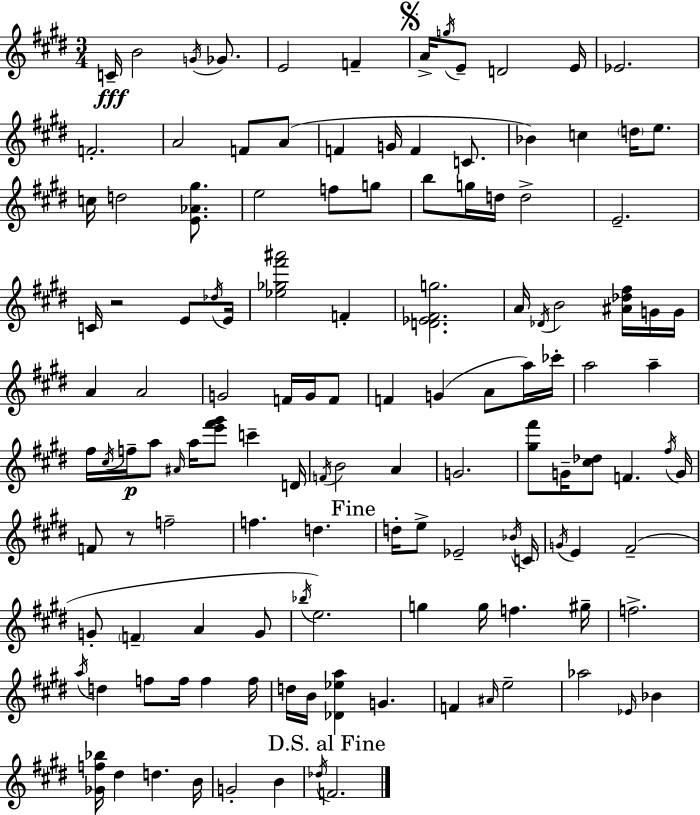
{
  \clef treble
  \numericTimeSignature
  \time 3/4
  \key e \major
  c'16--\fff b'2 \acciaccatura { g'16 } ges'8. | e'2 f'4-- | \mark \markup { \musicglyph "scripts.segno" } a'16-> \acciaccatura { g''16 } e'8-- d'2 e'16 | ees'2. | \break f'2.-. | a'2 f'8 a'8( | f'4 g'16 f'4 c'8. | bes'4) c''4 \parenthesize d''16 e''8. | \break c''16 d''2 <e' aes' gis''>8. | e''2 f''8 g''8 | b''8 g''16 d''16 d''2-> | e'2.-- | \break c'16 r2 e'8 \acciaccatura { des''16 } e'16 | <ees'' ges'' fis''' ais'''>2 f'4-. | <d' ees' fis' g''>2. | a'16 \acciaccatura { des'16 } b'2 <ais' des'' fis''>16 g'16 g'16 | \break a'4 a'2 | g'2 f'16 g'16 f'8 | f'4 g'4( a'8 a''16) ces'''16-. | a''2 a''4-- | \break fis''16 \acciaccatura { cis''16 } f''16--\p a''8 \grace { ais'16 } a''16 <e''' fis''' gis'''>8 c'''4-- d'16 | \acciaccatura { f'16 } b'2 a'4 | g'2. | <gis'' fis'''>8 g'16-- <cis'' des''>8 f'4. \acciaccatura { fis''16 } g'16 | \break f'8 r8 f''2-- | f''4. d''4. | \once \override Score.RehearsalMark.break-visibility = #begin-of-line-invisible \once \override Score.RehearsalMark.self-alignment-X = #RIGHT \mark "Fine" d''16-. e''8-> ees'2-- \acciaccatura { bes'16 } c'16 | \acciaccatura { g'16 } e'4 fis'2--( | \break g'8-. \parenthesize f'4-- a'4 g'8 | \acciaccatura { bes''16 }) e''2. | g''4 g''16 f''4. gis''16-- | f''2.-> | \break \acciaccatura { a''16 } d''4 f''8 f''16 f''4 f''16 | d''16 b'16 <des' ees'' a''>4 g'4. | f'4 \grace { ais'16 } e''2-- | aes''2 \grace { ees'16 } bes'4 | \break <ges' f'' bes''>16 dis''4 d''4. b'16 | g'2-. b'4 | \acciaccatura { des''16 } f'2. | \once \override Score.RehearsalMark.break-visibility = #begin-of-line-invisible \once \override Score.RehearsalMark.self-alignment-X = #RIGHT \mark "D.S. al Fine" \bar "|."
}